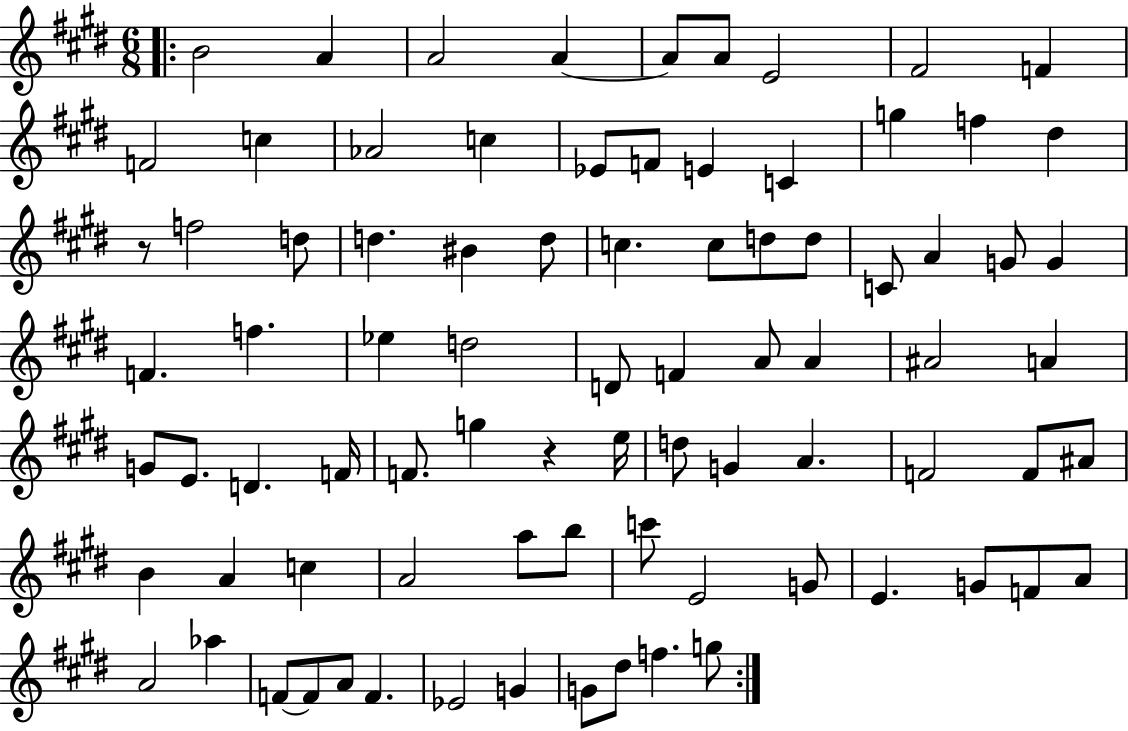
X:1
T:
M:6/8
L:1/8
K:E
|: B4 A2 | A4 A2- | A A E4 | F4 =F2 |
=F4 =c2 | _A4 =c2 | _E =F =E2 =C2 | =g2 =f2 d2 |
z =f4 =d | =d3 ^B2 =d | =c3 =c =d =d | =C A2 =G =G2 |
=F3 =f3 | _e2 =d4 | =D =F2 A A2 | ^A4 =A2 |
=G E3/2 =D3 =F/2 | =F3/2 =g2 z2 e/2 | =d =G2 A3 | =F4 =F ^A |
B2 A2 =c2 | A4 a b | =c' E4 =G | E3 =G =F A |
A4 _a2 | =F- =F A =F3 | _E4 =G2 | =G d =f3 =g :|